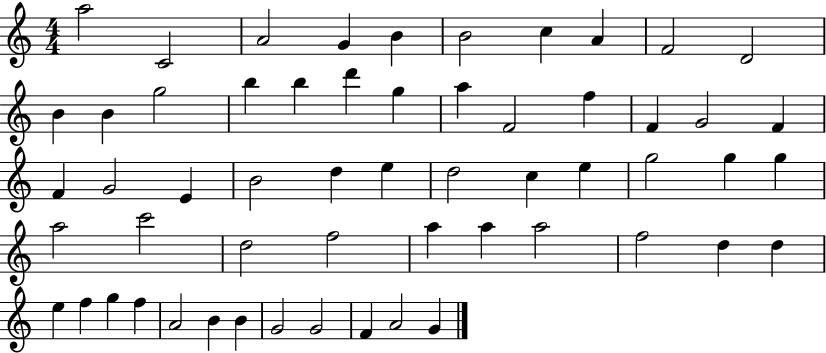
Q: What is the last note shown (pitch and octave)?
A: G4